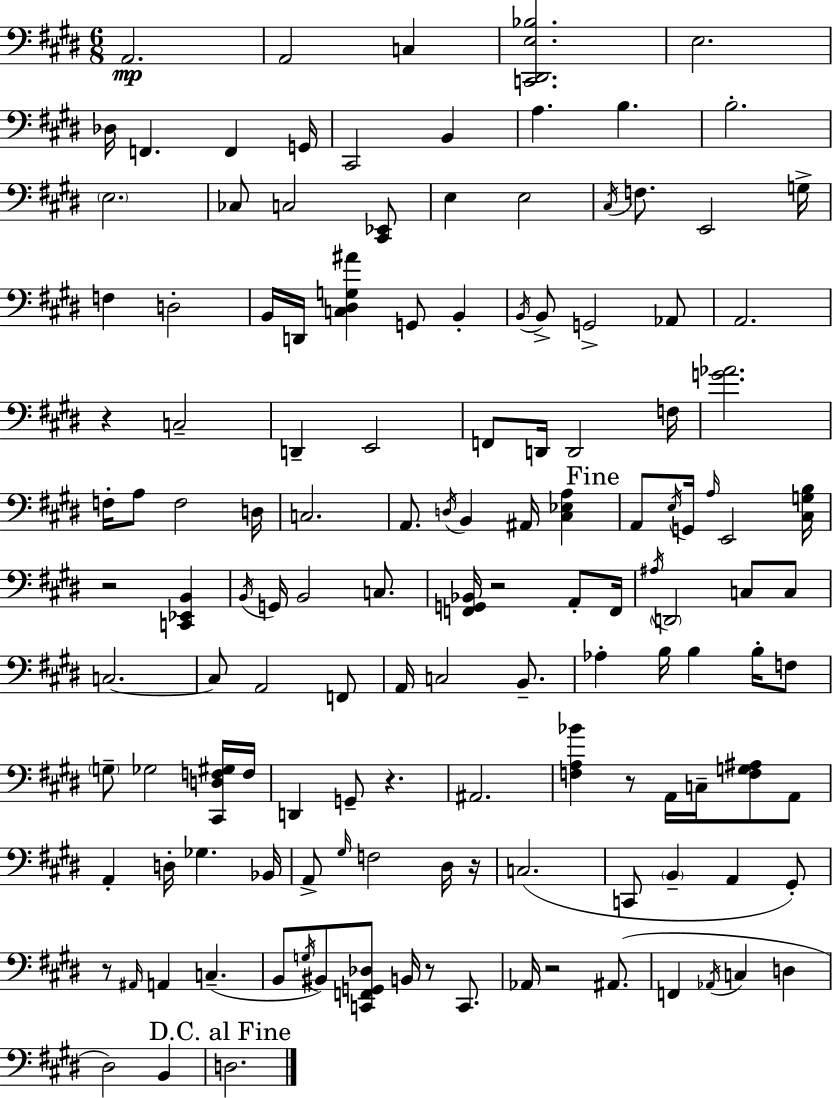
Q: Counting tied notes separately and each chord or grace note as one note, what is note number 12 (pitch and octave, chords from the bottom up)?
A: A3